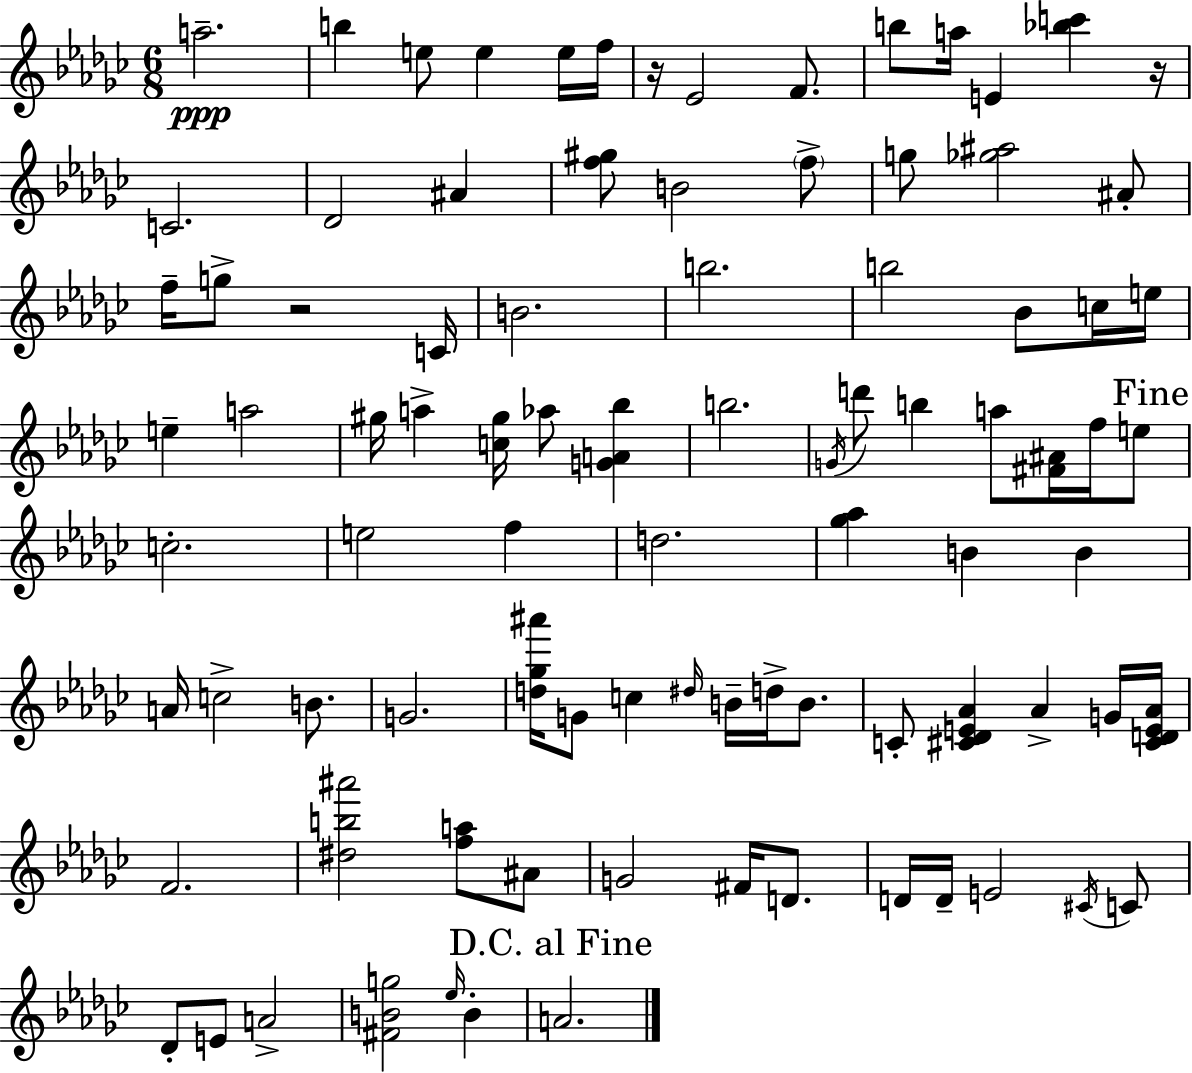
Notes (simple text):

A5/h. B5/q E5/e E5/q E5/s F5/s R/s Eb4/h F4/e. B5/e A5/s E4/q [Bb5,C6]/q R/s C4/h. Db4/h A#4/q [F5,G#5]/e B4/h F5/e G5/e [Gb5,A#5]/h A#4/e F5/s G5/e R/h C4/s B4/h. B5/h. B5/h Bb4/e C5/s E5/s E5/q A5/h G#5/s A5/q [C5,G#5]/s Ab5/e [G4,A4,Bb5]/q B5/h. {G4/s} D6/e B5/q A5/e [F#4,A#4]/s F5/s E5/e C5/h. E5/h F5/q D5/h. [Gb5,Ab5]/q B4/q B4/q A4/s C5/h B4/e. G4/h. [D5,Gb5,A#6]/s G4/e C5/q {D#5/s} B4/s D5/s B4/e. C4/e [C#4,Db4,E4,Ab4]/q Ab4/q G4/s [C#4,D4,E4,Ab4]/s F4/h. [D#5,B5,A#6]/h [F5,A5]/e A#4/e G4/h F#4/s D4/e. D4/s D4/s E4/h {C#4/s} C4/e Db4/e E4/e A4/h [F#4,B4,G5]/h {Eb5/s} B4/q A4/h.